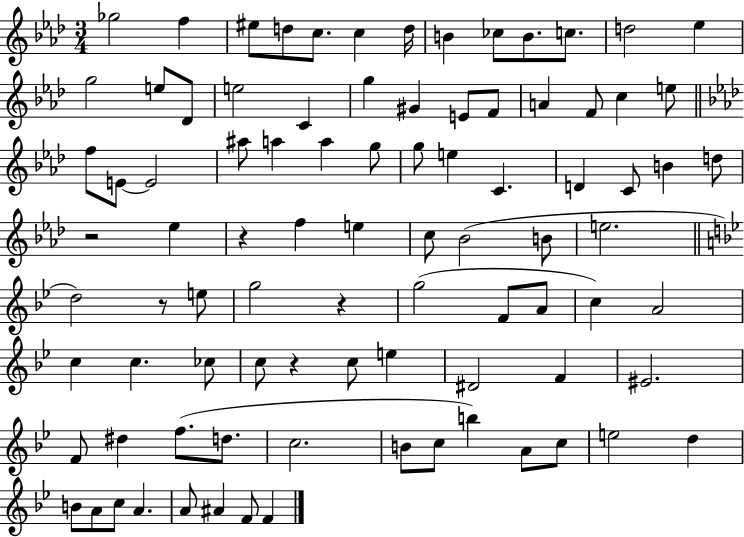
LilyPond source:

{
  \clef treble
  \numericTimeSignature
  \time 3/4
  \key aes \major
  ges''2 f''4 | eis''8 d''8 c''8. c''4 d''16 | b'4 ces''8 b'8. c''8. | d''2 ees''4 | \break g''2 e''8 des'8 | e''2 c'4 | g''4 gis'4 e'8 f'8 | a'4 f'8 c''4 e''8 | \break \bar "||" \break \key f \minor f''8 e'8~ e'2 | ais''8 a''4 a''4 g''8 | g''8 e''4 c'4. | d'4 c'8 b'4 d''8 | \break r2 ees''4 | r4 f''4 e''4 | c''8 bes'2( b'8 | e''2. | \break \bar "||" \break \key g \minor d''2) r8 e''8 | g''2 r4 | g''2( f'8 a'8 | c''4) a'2 | \break c''4 c''4. ces''8 | c''8 r4 c''8 e''4 | dis'2 f'4 | eis'2. | \break f'8 dis''4 f''8.( d''8. | c''2. | b'8 c''8 b''4) a'8 c''8 | e''2 d''4 | \break b'8 a'8 c''8 a'4. | a'8 ais'4 f'8 f'4 | \bar "|."
}